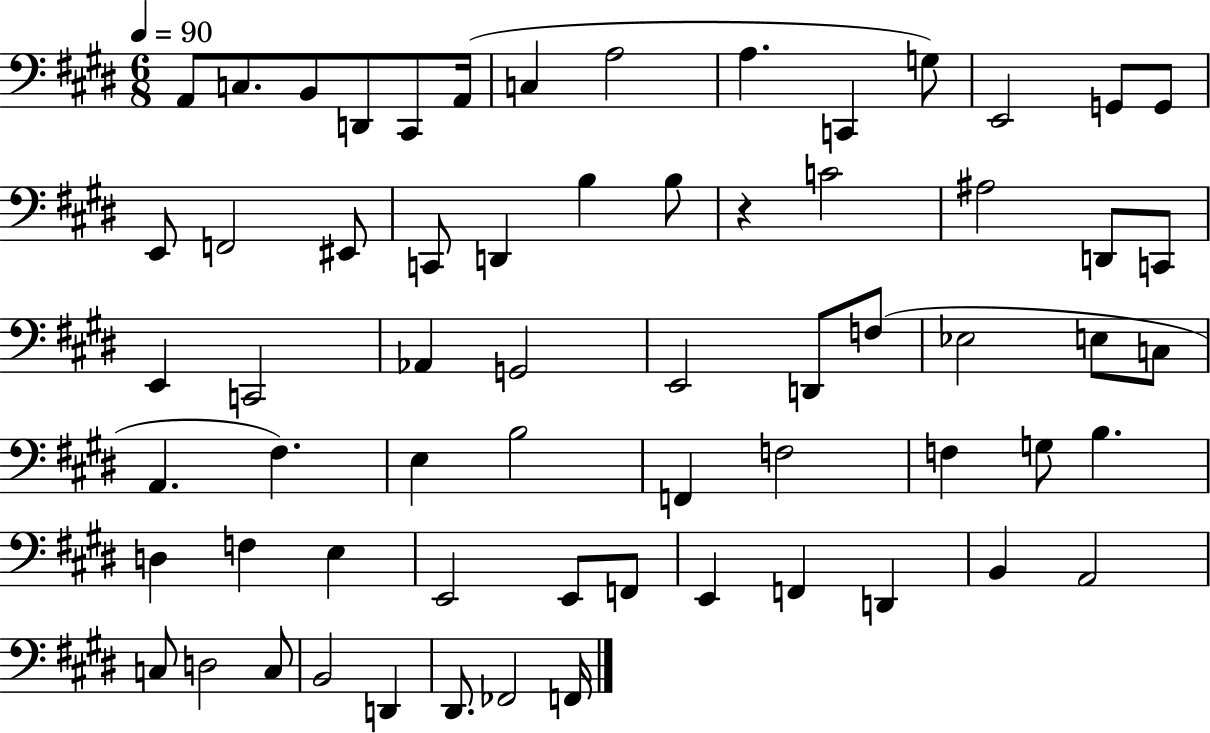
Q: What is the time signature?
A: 6/8